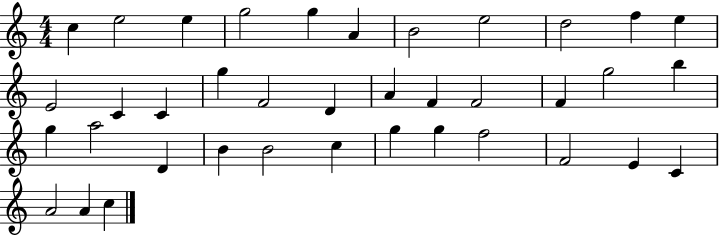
{
  \clef treble
  \numericTimeSignature
  \time 4/4
  \key c \major
  c''4 e''2 e''4 | g''2 g''4 a'4 | b'2 e''2 | d''2 f''4 e''4 | \break e'2 c'4 c'4 | g''4 f'2 d'4 | a'4 f'4 f'2 | f'4 g''2 b''4 | \break g''4 a''2 d'4 | b'4 b'2 c''4 | g''4 g''4 f''2 | f'2 e'4 c'4 | \break a'2 a'4 c''4 | \bar "|."
}